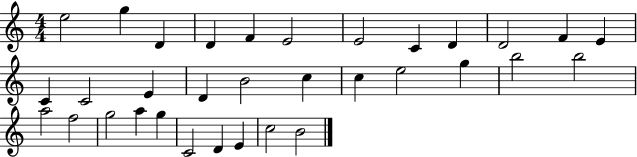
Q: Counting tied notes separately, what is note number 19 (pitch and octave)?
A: C5